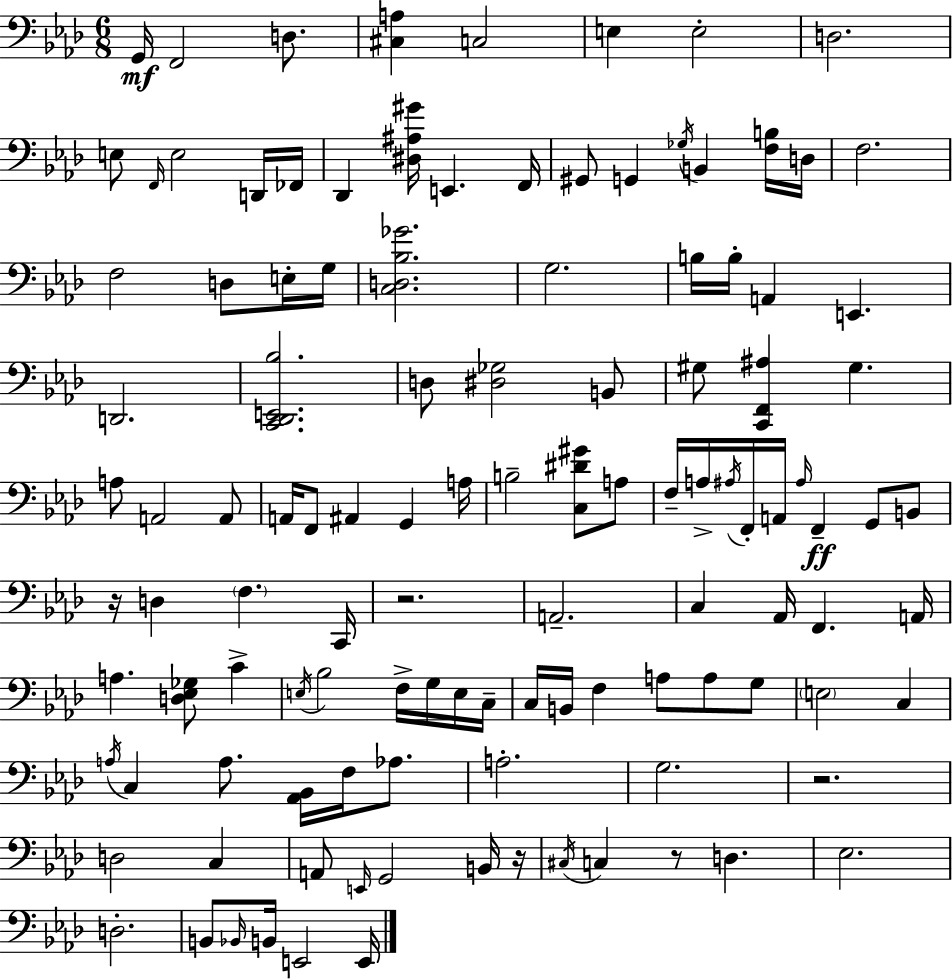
G2/s F2/h D3/e. [C#3,A3]/q C3/h E3/q E3/h D3/h. E3/e {F2/s} E3/h D2/s Fb2/s Db2/q [D#3,A#3,G#4]/s E2/q. F2/s G#2/e G2/q {Gb3/s} B2/q [F3,B3]/s D3/s F3/h. F3/h D3/e E3/s G3/s [C3,D3,Bb3,Gb4]/h. G3/h. B3/s B3/s A2/q E2/q. D2/h. [C2,Db2,E2,Bb3]/h. D3/e [D#3,Gb3]/h B2/e G#3/e [C2,F2,A#3]/q G#3/q. A3/e A2/h A2/e A2/s F2/e A#2/q G2/q A3/s B3/h [C3,D#4,G#4]/e A3/e F3/s A3/s {A#3/s} F2/s A2/s {A#3/s} F2/q G2/e B2/e R/s D3/q F3/q. C2/s R/h. A2/h. C3/q Ab2/s F2/q. A2/s A3/q. [D3,Eb3,Gb3]/e C4/q {E3/s} Bb3/h F3/s G3/s E3/s C3/s C3/s B2/s F3/q A3/e A3/e G3/e E3/h C3/q {A3/s} C3/q A3/e. [Ab2,Bb2]/s F3/s Ab3/e. A3/h. G3/h. R/h. D3/h C3/q A2/e {E2/s} G2/h B2/s R/s {C#3/s} C3/q R/e D3/q. Eb3/h. D3/h. B2/e {Bb2/s} B2/s E2/h E2/s